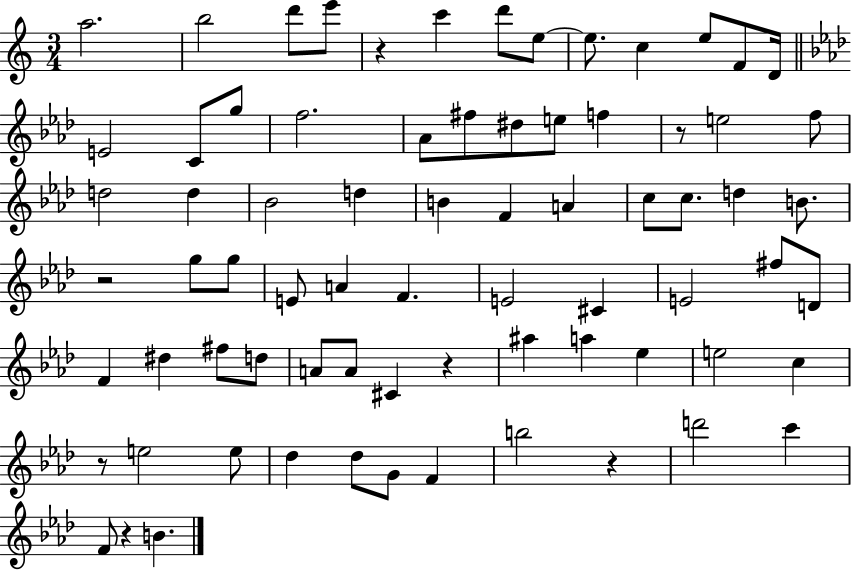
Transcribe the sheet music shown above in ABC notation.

X:1
T:
M:3/4
L:1/8
K:C
a6 | b4 d' e' | z2 c'2 d' e- | e3/2 c2 e F D/2 ||
K:Ab
=E4 C g | f6 | A ^f ^d =e =f2 | z =e4 f |
=d4 =d2 | B4 =d2 | =B2 F2 =A2 | c c3/2 =d2 =B3/2 |
z4 g g | =E =A2 F3 | =E4 ^C2 | =E4 ^f =D |
F2 ^d2 ^f =d | =A =A ^C2 z2 | ^a2 =a2 e2 | =e4 c2 |
z =e4 =e | d2 d G F2 | =b4 z2 | =d'4 c'2 |
F z2 =B3 |]